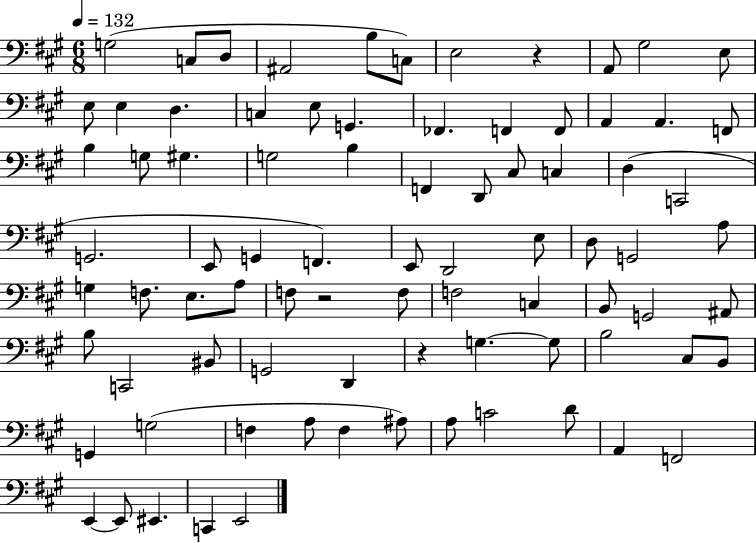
G3/h C3/e D3/e A#2/h B3/e C3/e E3/h R/q A2/e G#3/h E3/e E3/e E3/q D3/q. C3/q E3/e G2/q. Fb2/q. F2/q F2/e A2/q A2/q. F2/e B3/q G3/e G#3/q. G3/h B3/q F2/q D2/e C#3/e C3/q D3/q C2/h G2/h. E2/e G2/q F2/q. E2/e D2/h E3/e D3/e G2/h A3/e G3/q F3/e. E3/e. A3/e F3/e R/h F3/e F3/h C3/q B2/e G2/h A#2/e B3/e C2/h B#2/e G2/h D2/q R/q G3/q. G3/e B3/h C#3/e B2/e G2/q G3/h F3/q A3/e F3/q A#3/e A3/e C4/h D4/e A2/q F2/h E2/q E2/e E#2/q. C2/q E2/h